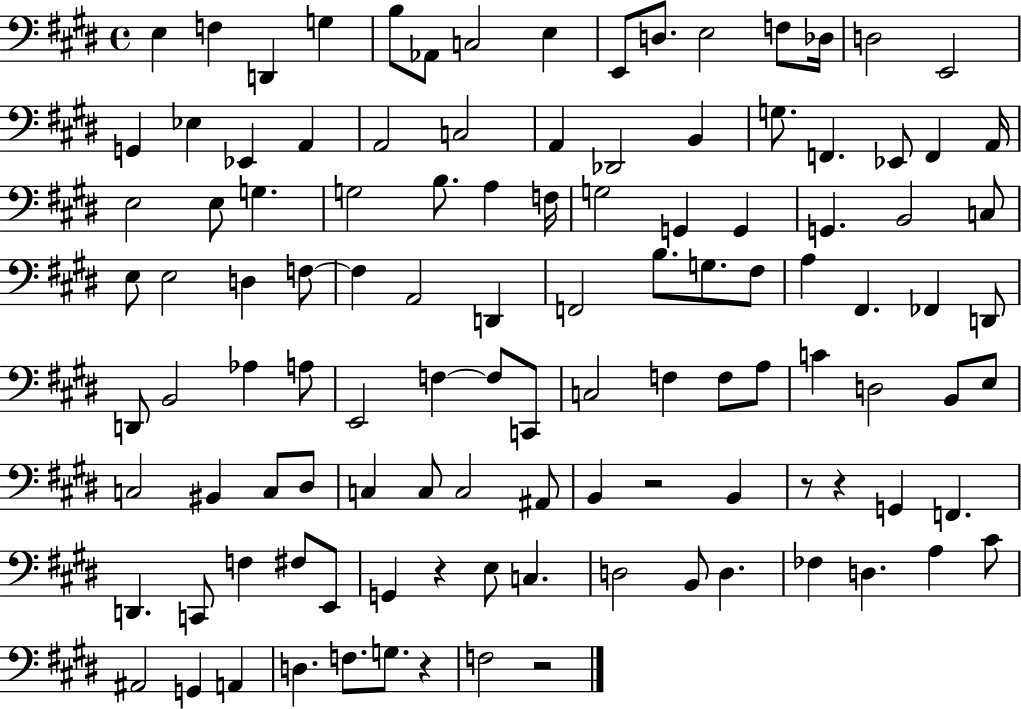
E3/q F3/q D2/q G3/q B3/e Ab2/e C3/h E3/q E2/e D3/e. E3/h F3/e Db3/s D3/h E2/h G2/q Eb3/q Eb2/q A2/q A2/h C3/h A2/q Db2/h B2/q G3/e. F2/q. Eb2/e F2/q A2/s E3/h E3/e G3/q. G3/h B3/e. A3/q F3/s G3/h G2/q G2/q G2/q. B2/h C3/e E3/e E3/h D3/q F3/e F3/q A2/h D2/q F2/h B3/e. G3/e. F#3/e A3/q F#2/q. Fb2/q D2/e D2/e B2/h Ab3/q A3/e E2/h F3/q F3/e C2/e C3/h F3/q F3/e A3/e C4/q D3/h B2/e E3/e C3/h B#2/q C3/e D#3/e C3/q C3/e C3/h A#2/e B2/q R/h B2/q R/e R/q G2/q F2/q. D2/q. C2/e F3/q F#3/e E2/e G2/q R/q E3/e C3/q. D3/h B2/e D3/q. Fb3/q D3/q. A3/q C#4/e A#2/h G2/q A2/q D3/q. F3/e. G3/e. R/q F3/h R/h